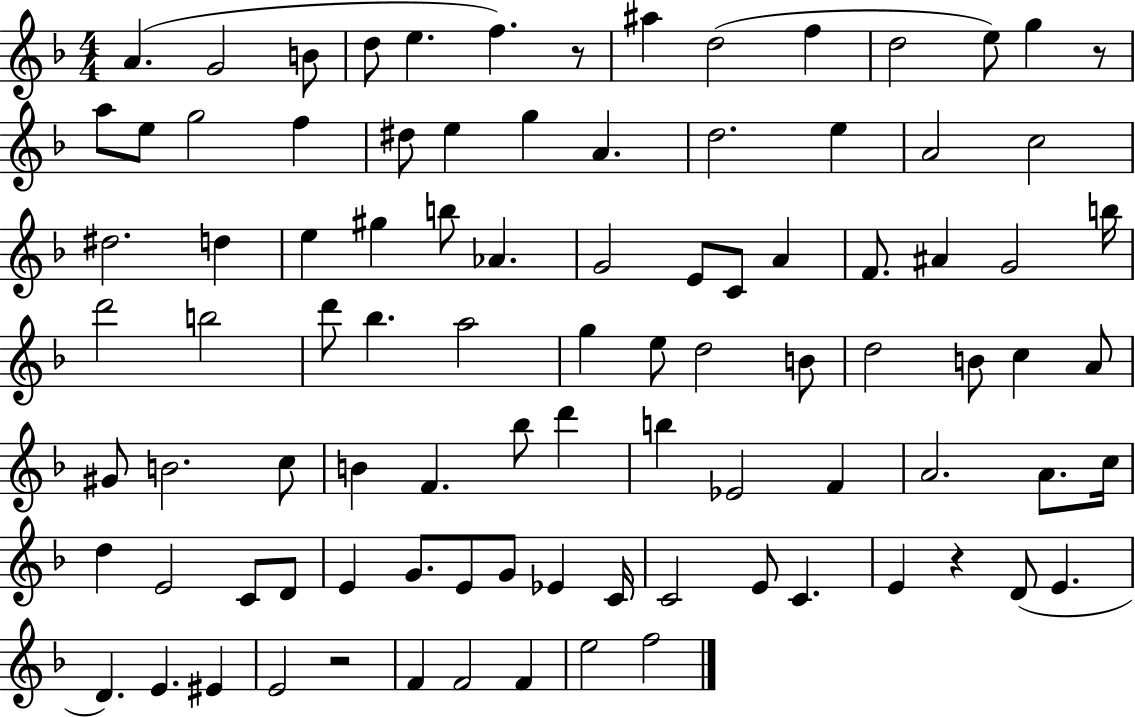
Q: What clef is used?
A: treble